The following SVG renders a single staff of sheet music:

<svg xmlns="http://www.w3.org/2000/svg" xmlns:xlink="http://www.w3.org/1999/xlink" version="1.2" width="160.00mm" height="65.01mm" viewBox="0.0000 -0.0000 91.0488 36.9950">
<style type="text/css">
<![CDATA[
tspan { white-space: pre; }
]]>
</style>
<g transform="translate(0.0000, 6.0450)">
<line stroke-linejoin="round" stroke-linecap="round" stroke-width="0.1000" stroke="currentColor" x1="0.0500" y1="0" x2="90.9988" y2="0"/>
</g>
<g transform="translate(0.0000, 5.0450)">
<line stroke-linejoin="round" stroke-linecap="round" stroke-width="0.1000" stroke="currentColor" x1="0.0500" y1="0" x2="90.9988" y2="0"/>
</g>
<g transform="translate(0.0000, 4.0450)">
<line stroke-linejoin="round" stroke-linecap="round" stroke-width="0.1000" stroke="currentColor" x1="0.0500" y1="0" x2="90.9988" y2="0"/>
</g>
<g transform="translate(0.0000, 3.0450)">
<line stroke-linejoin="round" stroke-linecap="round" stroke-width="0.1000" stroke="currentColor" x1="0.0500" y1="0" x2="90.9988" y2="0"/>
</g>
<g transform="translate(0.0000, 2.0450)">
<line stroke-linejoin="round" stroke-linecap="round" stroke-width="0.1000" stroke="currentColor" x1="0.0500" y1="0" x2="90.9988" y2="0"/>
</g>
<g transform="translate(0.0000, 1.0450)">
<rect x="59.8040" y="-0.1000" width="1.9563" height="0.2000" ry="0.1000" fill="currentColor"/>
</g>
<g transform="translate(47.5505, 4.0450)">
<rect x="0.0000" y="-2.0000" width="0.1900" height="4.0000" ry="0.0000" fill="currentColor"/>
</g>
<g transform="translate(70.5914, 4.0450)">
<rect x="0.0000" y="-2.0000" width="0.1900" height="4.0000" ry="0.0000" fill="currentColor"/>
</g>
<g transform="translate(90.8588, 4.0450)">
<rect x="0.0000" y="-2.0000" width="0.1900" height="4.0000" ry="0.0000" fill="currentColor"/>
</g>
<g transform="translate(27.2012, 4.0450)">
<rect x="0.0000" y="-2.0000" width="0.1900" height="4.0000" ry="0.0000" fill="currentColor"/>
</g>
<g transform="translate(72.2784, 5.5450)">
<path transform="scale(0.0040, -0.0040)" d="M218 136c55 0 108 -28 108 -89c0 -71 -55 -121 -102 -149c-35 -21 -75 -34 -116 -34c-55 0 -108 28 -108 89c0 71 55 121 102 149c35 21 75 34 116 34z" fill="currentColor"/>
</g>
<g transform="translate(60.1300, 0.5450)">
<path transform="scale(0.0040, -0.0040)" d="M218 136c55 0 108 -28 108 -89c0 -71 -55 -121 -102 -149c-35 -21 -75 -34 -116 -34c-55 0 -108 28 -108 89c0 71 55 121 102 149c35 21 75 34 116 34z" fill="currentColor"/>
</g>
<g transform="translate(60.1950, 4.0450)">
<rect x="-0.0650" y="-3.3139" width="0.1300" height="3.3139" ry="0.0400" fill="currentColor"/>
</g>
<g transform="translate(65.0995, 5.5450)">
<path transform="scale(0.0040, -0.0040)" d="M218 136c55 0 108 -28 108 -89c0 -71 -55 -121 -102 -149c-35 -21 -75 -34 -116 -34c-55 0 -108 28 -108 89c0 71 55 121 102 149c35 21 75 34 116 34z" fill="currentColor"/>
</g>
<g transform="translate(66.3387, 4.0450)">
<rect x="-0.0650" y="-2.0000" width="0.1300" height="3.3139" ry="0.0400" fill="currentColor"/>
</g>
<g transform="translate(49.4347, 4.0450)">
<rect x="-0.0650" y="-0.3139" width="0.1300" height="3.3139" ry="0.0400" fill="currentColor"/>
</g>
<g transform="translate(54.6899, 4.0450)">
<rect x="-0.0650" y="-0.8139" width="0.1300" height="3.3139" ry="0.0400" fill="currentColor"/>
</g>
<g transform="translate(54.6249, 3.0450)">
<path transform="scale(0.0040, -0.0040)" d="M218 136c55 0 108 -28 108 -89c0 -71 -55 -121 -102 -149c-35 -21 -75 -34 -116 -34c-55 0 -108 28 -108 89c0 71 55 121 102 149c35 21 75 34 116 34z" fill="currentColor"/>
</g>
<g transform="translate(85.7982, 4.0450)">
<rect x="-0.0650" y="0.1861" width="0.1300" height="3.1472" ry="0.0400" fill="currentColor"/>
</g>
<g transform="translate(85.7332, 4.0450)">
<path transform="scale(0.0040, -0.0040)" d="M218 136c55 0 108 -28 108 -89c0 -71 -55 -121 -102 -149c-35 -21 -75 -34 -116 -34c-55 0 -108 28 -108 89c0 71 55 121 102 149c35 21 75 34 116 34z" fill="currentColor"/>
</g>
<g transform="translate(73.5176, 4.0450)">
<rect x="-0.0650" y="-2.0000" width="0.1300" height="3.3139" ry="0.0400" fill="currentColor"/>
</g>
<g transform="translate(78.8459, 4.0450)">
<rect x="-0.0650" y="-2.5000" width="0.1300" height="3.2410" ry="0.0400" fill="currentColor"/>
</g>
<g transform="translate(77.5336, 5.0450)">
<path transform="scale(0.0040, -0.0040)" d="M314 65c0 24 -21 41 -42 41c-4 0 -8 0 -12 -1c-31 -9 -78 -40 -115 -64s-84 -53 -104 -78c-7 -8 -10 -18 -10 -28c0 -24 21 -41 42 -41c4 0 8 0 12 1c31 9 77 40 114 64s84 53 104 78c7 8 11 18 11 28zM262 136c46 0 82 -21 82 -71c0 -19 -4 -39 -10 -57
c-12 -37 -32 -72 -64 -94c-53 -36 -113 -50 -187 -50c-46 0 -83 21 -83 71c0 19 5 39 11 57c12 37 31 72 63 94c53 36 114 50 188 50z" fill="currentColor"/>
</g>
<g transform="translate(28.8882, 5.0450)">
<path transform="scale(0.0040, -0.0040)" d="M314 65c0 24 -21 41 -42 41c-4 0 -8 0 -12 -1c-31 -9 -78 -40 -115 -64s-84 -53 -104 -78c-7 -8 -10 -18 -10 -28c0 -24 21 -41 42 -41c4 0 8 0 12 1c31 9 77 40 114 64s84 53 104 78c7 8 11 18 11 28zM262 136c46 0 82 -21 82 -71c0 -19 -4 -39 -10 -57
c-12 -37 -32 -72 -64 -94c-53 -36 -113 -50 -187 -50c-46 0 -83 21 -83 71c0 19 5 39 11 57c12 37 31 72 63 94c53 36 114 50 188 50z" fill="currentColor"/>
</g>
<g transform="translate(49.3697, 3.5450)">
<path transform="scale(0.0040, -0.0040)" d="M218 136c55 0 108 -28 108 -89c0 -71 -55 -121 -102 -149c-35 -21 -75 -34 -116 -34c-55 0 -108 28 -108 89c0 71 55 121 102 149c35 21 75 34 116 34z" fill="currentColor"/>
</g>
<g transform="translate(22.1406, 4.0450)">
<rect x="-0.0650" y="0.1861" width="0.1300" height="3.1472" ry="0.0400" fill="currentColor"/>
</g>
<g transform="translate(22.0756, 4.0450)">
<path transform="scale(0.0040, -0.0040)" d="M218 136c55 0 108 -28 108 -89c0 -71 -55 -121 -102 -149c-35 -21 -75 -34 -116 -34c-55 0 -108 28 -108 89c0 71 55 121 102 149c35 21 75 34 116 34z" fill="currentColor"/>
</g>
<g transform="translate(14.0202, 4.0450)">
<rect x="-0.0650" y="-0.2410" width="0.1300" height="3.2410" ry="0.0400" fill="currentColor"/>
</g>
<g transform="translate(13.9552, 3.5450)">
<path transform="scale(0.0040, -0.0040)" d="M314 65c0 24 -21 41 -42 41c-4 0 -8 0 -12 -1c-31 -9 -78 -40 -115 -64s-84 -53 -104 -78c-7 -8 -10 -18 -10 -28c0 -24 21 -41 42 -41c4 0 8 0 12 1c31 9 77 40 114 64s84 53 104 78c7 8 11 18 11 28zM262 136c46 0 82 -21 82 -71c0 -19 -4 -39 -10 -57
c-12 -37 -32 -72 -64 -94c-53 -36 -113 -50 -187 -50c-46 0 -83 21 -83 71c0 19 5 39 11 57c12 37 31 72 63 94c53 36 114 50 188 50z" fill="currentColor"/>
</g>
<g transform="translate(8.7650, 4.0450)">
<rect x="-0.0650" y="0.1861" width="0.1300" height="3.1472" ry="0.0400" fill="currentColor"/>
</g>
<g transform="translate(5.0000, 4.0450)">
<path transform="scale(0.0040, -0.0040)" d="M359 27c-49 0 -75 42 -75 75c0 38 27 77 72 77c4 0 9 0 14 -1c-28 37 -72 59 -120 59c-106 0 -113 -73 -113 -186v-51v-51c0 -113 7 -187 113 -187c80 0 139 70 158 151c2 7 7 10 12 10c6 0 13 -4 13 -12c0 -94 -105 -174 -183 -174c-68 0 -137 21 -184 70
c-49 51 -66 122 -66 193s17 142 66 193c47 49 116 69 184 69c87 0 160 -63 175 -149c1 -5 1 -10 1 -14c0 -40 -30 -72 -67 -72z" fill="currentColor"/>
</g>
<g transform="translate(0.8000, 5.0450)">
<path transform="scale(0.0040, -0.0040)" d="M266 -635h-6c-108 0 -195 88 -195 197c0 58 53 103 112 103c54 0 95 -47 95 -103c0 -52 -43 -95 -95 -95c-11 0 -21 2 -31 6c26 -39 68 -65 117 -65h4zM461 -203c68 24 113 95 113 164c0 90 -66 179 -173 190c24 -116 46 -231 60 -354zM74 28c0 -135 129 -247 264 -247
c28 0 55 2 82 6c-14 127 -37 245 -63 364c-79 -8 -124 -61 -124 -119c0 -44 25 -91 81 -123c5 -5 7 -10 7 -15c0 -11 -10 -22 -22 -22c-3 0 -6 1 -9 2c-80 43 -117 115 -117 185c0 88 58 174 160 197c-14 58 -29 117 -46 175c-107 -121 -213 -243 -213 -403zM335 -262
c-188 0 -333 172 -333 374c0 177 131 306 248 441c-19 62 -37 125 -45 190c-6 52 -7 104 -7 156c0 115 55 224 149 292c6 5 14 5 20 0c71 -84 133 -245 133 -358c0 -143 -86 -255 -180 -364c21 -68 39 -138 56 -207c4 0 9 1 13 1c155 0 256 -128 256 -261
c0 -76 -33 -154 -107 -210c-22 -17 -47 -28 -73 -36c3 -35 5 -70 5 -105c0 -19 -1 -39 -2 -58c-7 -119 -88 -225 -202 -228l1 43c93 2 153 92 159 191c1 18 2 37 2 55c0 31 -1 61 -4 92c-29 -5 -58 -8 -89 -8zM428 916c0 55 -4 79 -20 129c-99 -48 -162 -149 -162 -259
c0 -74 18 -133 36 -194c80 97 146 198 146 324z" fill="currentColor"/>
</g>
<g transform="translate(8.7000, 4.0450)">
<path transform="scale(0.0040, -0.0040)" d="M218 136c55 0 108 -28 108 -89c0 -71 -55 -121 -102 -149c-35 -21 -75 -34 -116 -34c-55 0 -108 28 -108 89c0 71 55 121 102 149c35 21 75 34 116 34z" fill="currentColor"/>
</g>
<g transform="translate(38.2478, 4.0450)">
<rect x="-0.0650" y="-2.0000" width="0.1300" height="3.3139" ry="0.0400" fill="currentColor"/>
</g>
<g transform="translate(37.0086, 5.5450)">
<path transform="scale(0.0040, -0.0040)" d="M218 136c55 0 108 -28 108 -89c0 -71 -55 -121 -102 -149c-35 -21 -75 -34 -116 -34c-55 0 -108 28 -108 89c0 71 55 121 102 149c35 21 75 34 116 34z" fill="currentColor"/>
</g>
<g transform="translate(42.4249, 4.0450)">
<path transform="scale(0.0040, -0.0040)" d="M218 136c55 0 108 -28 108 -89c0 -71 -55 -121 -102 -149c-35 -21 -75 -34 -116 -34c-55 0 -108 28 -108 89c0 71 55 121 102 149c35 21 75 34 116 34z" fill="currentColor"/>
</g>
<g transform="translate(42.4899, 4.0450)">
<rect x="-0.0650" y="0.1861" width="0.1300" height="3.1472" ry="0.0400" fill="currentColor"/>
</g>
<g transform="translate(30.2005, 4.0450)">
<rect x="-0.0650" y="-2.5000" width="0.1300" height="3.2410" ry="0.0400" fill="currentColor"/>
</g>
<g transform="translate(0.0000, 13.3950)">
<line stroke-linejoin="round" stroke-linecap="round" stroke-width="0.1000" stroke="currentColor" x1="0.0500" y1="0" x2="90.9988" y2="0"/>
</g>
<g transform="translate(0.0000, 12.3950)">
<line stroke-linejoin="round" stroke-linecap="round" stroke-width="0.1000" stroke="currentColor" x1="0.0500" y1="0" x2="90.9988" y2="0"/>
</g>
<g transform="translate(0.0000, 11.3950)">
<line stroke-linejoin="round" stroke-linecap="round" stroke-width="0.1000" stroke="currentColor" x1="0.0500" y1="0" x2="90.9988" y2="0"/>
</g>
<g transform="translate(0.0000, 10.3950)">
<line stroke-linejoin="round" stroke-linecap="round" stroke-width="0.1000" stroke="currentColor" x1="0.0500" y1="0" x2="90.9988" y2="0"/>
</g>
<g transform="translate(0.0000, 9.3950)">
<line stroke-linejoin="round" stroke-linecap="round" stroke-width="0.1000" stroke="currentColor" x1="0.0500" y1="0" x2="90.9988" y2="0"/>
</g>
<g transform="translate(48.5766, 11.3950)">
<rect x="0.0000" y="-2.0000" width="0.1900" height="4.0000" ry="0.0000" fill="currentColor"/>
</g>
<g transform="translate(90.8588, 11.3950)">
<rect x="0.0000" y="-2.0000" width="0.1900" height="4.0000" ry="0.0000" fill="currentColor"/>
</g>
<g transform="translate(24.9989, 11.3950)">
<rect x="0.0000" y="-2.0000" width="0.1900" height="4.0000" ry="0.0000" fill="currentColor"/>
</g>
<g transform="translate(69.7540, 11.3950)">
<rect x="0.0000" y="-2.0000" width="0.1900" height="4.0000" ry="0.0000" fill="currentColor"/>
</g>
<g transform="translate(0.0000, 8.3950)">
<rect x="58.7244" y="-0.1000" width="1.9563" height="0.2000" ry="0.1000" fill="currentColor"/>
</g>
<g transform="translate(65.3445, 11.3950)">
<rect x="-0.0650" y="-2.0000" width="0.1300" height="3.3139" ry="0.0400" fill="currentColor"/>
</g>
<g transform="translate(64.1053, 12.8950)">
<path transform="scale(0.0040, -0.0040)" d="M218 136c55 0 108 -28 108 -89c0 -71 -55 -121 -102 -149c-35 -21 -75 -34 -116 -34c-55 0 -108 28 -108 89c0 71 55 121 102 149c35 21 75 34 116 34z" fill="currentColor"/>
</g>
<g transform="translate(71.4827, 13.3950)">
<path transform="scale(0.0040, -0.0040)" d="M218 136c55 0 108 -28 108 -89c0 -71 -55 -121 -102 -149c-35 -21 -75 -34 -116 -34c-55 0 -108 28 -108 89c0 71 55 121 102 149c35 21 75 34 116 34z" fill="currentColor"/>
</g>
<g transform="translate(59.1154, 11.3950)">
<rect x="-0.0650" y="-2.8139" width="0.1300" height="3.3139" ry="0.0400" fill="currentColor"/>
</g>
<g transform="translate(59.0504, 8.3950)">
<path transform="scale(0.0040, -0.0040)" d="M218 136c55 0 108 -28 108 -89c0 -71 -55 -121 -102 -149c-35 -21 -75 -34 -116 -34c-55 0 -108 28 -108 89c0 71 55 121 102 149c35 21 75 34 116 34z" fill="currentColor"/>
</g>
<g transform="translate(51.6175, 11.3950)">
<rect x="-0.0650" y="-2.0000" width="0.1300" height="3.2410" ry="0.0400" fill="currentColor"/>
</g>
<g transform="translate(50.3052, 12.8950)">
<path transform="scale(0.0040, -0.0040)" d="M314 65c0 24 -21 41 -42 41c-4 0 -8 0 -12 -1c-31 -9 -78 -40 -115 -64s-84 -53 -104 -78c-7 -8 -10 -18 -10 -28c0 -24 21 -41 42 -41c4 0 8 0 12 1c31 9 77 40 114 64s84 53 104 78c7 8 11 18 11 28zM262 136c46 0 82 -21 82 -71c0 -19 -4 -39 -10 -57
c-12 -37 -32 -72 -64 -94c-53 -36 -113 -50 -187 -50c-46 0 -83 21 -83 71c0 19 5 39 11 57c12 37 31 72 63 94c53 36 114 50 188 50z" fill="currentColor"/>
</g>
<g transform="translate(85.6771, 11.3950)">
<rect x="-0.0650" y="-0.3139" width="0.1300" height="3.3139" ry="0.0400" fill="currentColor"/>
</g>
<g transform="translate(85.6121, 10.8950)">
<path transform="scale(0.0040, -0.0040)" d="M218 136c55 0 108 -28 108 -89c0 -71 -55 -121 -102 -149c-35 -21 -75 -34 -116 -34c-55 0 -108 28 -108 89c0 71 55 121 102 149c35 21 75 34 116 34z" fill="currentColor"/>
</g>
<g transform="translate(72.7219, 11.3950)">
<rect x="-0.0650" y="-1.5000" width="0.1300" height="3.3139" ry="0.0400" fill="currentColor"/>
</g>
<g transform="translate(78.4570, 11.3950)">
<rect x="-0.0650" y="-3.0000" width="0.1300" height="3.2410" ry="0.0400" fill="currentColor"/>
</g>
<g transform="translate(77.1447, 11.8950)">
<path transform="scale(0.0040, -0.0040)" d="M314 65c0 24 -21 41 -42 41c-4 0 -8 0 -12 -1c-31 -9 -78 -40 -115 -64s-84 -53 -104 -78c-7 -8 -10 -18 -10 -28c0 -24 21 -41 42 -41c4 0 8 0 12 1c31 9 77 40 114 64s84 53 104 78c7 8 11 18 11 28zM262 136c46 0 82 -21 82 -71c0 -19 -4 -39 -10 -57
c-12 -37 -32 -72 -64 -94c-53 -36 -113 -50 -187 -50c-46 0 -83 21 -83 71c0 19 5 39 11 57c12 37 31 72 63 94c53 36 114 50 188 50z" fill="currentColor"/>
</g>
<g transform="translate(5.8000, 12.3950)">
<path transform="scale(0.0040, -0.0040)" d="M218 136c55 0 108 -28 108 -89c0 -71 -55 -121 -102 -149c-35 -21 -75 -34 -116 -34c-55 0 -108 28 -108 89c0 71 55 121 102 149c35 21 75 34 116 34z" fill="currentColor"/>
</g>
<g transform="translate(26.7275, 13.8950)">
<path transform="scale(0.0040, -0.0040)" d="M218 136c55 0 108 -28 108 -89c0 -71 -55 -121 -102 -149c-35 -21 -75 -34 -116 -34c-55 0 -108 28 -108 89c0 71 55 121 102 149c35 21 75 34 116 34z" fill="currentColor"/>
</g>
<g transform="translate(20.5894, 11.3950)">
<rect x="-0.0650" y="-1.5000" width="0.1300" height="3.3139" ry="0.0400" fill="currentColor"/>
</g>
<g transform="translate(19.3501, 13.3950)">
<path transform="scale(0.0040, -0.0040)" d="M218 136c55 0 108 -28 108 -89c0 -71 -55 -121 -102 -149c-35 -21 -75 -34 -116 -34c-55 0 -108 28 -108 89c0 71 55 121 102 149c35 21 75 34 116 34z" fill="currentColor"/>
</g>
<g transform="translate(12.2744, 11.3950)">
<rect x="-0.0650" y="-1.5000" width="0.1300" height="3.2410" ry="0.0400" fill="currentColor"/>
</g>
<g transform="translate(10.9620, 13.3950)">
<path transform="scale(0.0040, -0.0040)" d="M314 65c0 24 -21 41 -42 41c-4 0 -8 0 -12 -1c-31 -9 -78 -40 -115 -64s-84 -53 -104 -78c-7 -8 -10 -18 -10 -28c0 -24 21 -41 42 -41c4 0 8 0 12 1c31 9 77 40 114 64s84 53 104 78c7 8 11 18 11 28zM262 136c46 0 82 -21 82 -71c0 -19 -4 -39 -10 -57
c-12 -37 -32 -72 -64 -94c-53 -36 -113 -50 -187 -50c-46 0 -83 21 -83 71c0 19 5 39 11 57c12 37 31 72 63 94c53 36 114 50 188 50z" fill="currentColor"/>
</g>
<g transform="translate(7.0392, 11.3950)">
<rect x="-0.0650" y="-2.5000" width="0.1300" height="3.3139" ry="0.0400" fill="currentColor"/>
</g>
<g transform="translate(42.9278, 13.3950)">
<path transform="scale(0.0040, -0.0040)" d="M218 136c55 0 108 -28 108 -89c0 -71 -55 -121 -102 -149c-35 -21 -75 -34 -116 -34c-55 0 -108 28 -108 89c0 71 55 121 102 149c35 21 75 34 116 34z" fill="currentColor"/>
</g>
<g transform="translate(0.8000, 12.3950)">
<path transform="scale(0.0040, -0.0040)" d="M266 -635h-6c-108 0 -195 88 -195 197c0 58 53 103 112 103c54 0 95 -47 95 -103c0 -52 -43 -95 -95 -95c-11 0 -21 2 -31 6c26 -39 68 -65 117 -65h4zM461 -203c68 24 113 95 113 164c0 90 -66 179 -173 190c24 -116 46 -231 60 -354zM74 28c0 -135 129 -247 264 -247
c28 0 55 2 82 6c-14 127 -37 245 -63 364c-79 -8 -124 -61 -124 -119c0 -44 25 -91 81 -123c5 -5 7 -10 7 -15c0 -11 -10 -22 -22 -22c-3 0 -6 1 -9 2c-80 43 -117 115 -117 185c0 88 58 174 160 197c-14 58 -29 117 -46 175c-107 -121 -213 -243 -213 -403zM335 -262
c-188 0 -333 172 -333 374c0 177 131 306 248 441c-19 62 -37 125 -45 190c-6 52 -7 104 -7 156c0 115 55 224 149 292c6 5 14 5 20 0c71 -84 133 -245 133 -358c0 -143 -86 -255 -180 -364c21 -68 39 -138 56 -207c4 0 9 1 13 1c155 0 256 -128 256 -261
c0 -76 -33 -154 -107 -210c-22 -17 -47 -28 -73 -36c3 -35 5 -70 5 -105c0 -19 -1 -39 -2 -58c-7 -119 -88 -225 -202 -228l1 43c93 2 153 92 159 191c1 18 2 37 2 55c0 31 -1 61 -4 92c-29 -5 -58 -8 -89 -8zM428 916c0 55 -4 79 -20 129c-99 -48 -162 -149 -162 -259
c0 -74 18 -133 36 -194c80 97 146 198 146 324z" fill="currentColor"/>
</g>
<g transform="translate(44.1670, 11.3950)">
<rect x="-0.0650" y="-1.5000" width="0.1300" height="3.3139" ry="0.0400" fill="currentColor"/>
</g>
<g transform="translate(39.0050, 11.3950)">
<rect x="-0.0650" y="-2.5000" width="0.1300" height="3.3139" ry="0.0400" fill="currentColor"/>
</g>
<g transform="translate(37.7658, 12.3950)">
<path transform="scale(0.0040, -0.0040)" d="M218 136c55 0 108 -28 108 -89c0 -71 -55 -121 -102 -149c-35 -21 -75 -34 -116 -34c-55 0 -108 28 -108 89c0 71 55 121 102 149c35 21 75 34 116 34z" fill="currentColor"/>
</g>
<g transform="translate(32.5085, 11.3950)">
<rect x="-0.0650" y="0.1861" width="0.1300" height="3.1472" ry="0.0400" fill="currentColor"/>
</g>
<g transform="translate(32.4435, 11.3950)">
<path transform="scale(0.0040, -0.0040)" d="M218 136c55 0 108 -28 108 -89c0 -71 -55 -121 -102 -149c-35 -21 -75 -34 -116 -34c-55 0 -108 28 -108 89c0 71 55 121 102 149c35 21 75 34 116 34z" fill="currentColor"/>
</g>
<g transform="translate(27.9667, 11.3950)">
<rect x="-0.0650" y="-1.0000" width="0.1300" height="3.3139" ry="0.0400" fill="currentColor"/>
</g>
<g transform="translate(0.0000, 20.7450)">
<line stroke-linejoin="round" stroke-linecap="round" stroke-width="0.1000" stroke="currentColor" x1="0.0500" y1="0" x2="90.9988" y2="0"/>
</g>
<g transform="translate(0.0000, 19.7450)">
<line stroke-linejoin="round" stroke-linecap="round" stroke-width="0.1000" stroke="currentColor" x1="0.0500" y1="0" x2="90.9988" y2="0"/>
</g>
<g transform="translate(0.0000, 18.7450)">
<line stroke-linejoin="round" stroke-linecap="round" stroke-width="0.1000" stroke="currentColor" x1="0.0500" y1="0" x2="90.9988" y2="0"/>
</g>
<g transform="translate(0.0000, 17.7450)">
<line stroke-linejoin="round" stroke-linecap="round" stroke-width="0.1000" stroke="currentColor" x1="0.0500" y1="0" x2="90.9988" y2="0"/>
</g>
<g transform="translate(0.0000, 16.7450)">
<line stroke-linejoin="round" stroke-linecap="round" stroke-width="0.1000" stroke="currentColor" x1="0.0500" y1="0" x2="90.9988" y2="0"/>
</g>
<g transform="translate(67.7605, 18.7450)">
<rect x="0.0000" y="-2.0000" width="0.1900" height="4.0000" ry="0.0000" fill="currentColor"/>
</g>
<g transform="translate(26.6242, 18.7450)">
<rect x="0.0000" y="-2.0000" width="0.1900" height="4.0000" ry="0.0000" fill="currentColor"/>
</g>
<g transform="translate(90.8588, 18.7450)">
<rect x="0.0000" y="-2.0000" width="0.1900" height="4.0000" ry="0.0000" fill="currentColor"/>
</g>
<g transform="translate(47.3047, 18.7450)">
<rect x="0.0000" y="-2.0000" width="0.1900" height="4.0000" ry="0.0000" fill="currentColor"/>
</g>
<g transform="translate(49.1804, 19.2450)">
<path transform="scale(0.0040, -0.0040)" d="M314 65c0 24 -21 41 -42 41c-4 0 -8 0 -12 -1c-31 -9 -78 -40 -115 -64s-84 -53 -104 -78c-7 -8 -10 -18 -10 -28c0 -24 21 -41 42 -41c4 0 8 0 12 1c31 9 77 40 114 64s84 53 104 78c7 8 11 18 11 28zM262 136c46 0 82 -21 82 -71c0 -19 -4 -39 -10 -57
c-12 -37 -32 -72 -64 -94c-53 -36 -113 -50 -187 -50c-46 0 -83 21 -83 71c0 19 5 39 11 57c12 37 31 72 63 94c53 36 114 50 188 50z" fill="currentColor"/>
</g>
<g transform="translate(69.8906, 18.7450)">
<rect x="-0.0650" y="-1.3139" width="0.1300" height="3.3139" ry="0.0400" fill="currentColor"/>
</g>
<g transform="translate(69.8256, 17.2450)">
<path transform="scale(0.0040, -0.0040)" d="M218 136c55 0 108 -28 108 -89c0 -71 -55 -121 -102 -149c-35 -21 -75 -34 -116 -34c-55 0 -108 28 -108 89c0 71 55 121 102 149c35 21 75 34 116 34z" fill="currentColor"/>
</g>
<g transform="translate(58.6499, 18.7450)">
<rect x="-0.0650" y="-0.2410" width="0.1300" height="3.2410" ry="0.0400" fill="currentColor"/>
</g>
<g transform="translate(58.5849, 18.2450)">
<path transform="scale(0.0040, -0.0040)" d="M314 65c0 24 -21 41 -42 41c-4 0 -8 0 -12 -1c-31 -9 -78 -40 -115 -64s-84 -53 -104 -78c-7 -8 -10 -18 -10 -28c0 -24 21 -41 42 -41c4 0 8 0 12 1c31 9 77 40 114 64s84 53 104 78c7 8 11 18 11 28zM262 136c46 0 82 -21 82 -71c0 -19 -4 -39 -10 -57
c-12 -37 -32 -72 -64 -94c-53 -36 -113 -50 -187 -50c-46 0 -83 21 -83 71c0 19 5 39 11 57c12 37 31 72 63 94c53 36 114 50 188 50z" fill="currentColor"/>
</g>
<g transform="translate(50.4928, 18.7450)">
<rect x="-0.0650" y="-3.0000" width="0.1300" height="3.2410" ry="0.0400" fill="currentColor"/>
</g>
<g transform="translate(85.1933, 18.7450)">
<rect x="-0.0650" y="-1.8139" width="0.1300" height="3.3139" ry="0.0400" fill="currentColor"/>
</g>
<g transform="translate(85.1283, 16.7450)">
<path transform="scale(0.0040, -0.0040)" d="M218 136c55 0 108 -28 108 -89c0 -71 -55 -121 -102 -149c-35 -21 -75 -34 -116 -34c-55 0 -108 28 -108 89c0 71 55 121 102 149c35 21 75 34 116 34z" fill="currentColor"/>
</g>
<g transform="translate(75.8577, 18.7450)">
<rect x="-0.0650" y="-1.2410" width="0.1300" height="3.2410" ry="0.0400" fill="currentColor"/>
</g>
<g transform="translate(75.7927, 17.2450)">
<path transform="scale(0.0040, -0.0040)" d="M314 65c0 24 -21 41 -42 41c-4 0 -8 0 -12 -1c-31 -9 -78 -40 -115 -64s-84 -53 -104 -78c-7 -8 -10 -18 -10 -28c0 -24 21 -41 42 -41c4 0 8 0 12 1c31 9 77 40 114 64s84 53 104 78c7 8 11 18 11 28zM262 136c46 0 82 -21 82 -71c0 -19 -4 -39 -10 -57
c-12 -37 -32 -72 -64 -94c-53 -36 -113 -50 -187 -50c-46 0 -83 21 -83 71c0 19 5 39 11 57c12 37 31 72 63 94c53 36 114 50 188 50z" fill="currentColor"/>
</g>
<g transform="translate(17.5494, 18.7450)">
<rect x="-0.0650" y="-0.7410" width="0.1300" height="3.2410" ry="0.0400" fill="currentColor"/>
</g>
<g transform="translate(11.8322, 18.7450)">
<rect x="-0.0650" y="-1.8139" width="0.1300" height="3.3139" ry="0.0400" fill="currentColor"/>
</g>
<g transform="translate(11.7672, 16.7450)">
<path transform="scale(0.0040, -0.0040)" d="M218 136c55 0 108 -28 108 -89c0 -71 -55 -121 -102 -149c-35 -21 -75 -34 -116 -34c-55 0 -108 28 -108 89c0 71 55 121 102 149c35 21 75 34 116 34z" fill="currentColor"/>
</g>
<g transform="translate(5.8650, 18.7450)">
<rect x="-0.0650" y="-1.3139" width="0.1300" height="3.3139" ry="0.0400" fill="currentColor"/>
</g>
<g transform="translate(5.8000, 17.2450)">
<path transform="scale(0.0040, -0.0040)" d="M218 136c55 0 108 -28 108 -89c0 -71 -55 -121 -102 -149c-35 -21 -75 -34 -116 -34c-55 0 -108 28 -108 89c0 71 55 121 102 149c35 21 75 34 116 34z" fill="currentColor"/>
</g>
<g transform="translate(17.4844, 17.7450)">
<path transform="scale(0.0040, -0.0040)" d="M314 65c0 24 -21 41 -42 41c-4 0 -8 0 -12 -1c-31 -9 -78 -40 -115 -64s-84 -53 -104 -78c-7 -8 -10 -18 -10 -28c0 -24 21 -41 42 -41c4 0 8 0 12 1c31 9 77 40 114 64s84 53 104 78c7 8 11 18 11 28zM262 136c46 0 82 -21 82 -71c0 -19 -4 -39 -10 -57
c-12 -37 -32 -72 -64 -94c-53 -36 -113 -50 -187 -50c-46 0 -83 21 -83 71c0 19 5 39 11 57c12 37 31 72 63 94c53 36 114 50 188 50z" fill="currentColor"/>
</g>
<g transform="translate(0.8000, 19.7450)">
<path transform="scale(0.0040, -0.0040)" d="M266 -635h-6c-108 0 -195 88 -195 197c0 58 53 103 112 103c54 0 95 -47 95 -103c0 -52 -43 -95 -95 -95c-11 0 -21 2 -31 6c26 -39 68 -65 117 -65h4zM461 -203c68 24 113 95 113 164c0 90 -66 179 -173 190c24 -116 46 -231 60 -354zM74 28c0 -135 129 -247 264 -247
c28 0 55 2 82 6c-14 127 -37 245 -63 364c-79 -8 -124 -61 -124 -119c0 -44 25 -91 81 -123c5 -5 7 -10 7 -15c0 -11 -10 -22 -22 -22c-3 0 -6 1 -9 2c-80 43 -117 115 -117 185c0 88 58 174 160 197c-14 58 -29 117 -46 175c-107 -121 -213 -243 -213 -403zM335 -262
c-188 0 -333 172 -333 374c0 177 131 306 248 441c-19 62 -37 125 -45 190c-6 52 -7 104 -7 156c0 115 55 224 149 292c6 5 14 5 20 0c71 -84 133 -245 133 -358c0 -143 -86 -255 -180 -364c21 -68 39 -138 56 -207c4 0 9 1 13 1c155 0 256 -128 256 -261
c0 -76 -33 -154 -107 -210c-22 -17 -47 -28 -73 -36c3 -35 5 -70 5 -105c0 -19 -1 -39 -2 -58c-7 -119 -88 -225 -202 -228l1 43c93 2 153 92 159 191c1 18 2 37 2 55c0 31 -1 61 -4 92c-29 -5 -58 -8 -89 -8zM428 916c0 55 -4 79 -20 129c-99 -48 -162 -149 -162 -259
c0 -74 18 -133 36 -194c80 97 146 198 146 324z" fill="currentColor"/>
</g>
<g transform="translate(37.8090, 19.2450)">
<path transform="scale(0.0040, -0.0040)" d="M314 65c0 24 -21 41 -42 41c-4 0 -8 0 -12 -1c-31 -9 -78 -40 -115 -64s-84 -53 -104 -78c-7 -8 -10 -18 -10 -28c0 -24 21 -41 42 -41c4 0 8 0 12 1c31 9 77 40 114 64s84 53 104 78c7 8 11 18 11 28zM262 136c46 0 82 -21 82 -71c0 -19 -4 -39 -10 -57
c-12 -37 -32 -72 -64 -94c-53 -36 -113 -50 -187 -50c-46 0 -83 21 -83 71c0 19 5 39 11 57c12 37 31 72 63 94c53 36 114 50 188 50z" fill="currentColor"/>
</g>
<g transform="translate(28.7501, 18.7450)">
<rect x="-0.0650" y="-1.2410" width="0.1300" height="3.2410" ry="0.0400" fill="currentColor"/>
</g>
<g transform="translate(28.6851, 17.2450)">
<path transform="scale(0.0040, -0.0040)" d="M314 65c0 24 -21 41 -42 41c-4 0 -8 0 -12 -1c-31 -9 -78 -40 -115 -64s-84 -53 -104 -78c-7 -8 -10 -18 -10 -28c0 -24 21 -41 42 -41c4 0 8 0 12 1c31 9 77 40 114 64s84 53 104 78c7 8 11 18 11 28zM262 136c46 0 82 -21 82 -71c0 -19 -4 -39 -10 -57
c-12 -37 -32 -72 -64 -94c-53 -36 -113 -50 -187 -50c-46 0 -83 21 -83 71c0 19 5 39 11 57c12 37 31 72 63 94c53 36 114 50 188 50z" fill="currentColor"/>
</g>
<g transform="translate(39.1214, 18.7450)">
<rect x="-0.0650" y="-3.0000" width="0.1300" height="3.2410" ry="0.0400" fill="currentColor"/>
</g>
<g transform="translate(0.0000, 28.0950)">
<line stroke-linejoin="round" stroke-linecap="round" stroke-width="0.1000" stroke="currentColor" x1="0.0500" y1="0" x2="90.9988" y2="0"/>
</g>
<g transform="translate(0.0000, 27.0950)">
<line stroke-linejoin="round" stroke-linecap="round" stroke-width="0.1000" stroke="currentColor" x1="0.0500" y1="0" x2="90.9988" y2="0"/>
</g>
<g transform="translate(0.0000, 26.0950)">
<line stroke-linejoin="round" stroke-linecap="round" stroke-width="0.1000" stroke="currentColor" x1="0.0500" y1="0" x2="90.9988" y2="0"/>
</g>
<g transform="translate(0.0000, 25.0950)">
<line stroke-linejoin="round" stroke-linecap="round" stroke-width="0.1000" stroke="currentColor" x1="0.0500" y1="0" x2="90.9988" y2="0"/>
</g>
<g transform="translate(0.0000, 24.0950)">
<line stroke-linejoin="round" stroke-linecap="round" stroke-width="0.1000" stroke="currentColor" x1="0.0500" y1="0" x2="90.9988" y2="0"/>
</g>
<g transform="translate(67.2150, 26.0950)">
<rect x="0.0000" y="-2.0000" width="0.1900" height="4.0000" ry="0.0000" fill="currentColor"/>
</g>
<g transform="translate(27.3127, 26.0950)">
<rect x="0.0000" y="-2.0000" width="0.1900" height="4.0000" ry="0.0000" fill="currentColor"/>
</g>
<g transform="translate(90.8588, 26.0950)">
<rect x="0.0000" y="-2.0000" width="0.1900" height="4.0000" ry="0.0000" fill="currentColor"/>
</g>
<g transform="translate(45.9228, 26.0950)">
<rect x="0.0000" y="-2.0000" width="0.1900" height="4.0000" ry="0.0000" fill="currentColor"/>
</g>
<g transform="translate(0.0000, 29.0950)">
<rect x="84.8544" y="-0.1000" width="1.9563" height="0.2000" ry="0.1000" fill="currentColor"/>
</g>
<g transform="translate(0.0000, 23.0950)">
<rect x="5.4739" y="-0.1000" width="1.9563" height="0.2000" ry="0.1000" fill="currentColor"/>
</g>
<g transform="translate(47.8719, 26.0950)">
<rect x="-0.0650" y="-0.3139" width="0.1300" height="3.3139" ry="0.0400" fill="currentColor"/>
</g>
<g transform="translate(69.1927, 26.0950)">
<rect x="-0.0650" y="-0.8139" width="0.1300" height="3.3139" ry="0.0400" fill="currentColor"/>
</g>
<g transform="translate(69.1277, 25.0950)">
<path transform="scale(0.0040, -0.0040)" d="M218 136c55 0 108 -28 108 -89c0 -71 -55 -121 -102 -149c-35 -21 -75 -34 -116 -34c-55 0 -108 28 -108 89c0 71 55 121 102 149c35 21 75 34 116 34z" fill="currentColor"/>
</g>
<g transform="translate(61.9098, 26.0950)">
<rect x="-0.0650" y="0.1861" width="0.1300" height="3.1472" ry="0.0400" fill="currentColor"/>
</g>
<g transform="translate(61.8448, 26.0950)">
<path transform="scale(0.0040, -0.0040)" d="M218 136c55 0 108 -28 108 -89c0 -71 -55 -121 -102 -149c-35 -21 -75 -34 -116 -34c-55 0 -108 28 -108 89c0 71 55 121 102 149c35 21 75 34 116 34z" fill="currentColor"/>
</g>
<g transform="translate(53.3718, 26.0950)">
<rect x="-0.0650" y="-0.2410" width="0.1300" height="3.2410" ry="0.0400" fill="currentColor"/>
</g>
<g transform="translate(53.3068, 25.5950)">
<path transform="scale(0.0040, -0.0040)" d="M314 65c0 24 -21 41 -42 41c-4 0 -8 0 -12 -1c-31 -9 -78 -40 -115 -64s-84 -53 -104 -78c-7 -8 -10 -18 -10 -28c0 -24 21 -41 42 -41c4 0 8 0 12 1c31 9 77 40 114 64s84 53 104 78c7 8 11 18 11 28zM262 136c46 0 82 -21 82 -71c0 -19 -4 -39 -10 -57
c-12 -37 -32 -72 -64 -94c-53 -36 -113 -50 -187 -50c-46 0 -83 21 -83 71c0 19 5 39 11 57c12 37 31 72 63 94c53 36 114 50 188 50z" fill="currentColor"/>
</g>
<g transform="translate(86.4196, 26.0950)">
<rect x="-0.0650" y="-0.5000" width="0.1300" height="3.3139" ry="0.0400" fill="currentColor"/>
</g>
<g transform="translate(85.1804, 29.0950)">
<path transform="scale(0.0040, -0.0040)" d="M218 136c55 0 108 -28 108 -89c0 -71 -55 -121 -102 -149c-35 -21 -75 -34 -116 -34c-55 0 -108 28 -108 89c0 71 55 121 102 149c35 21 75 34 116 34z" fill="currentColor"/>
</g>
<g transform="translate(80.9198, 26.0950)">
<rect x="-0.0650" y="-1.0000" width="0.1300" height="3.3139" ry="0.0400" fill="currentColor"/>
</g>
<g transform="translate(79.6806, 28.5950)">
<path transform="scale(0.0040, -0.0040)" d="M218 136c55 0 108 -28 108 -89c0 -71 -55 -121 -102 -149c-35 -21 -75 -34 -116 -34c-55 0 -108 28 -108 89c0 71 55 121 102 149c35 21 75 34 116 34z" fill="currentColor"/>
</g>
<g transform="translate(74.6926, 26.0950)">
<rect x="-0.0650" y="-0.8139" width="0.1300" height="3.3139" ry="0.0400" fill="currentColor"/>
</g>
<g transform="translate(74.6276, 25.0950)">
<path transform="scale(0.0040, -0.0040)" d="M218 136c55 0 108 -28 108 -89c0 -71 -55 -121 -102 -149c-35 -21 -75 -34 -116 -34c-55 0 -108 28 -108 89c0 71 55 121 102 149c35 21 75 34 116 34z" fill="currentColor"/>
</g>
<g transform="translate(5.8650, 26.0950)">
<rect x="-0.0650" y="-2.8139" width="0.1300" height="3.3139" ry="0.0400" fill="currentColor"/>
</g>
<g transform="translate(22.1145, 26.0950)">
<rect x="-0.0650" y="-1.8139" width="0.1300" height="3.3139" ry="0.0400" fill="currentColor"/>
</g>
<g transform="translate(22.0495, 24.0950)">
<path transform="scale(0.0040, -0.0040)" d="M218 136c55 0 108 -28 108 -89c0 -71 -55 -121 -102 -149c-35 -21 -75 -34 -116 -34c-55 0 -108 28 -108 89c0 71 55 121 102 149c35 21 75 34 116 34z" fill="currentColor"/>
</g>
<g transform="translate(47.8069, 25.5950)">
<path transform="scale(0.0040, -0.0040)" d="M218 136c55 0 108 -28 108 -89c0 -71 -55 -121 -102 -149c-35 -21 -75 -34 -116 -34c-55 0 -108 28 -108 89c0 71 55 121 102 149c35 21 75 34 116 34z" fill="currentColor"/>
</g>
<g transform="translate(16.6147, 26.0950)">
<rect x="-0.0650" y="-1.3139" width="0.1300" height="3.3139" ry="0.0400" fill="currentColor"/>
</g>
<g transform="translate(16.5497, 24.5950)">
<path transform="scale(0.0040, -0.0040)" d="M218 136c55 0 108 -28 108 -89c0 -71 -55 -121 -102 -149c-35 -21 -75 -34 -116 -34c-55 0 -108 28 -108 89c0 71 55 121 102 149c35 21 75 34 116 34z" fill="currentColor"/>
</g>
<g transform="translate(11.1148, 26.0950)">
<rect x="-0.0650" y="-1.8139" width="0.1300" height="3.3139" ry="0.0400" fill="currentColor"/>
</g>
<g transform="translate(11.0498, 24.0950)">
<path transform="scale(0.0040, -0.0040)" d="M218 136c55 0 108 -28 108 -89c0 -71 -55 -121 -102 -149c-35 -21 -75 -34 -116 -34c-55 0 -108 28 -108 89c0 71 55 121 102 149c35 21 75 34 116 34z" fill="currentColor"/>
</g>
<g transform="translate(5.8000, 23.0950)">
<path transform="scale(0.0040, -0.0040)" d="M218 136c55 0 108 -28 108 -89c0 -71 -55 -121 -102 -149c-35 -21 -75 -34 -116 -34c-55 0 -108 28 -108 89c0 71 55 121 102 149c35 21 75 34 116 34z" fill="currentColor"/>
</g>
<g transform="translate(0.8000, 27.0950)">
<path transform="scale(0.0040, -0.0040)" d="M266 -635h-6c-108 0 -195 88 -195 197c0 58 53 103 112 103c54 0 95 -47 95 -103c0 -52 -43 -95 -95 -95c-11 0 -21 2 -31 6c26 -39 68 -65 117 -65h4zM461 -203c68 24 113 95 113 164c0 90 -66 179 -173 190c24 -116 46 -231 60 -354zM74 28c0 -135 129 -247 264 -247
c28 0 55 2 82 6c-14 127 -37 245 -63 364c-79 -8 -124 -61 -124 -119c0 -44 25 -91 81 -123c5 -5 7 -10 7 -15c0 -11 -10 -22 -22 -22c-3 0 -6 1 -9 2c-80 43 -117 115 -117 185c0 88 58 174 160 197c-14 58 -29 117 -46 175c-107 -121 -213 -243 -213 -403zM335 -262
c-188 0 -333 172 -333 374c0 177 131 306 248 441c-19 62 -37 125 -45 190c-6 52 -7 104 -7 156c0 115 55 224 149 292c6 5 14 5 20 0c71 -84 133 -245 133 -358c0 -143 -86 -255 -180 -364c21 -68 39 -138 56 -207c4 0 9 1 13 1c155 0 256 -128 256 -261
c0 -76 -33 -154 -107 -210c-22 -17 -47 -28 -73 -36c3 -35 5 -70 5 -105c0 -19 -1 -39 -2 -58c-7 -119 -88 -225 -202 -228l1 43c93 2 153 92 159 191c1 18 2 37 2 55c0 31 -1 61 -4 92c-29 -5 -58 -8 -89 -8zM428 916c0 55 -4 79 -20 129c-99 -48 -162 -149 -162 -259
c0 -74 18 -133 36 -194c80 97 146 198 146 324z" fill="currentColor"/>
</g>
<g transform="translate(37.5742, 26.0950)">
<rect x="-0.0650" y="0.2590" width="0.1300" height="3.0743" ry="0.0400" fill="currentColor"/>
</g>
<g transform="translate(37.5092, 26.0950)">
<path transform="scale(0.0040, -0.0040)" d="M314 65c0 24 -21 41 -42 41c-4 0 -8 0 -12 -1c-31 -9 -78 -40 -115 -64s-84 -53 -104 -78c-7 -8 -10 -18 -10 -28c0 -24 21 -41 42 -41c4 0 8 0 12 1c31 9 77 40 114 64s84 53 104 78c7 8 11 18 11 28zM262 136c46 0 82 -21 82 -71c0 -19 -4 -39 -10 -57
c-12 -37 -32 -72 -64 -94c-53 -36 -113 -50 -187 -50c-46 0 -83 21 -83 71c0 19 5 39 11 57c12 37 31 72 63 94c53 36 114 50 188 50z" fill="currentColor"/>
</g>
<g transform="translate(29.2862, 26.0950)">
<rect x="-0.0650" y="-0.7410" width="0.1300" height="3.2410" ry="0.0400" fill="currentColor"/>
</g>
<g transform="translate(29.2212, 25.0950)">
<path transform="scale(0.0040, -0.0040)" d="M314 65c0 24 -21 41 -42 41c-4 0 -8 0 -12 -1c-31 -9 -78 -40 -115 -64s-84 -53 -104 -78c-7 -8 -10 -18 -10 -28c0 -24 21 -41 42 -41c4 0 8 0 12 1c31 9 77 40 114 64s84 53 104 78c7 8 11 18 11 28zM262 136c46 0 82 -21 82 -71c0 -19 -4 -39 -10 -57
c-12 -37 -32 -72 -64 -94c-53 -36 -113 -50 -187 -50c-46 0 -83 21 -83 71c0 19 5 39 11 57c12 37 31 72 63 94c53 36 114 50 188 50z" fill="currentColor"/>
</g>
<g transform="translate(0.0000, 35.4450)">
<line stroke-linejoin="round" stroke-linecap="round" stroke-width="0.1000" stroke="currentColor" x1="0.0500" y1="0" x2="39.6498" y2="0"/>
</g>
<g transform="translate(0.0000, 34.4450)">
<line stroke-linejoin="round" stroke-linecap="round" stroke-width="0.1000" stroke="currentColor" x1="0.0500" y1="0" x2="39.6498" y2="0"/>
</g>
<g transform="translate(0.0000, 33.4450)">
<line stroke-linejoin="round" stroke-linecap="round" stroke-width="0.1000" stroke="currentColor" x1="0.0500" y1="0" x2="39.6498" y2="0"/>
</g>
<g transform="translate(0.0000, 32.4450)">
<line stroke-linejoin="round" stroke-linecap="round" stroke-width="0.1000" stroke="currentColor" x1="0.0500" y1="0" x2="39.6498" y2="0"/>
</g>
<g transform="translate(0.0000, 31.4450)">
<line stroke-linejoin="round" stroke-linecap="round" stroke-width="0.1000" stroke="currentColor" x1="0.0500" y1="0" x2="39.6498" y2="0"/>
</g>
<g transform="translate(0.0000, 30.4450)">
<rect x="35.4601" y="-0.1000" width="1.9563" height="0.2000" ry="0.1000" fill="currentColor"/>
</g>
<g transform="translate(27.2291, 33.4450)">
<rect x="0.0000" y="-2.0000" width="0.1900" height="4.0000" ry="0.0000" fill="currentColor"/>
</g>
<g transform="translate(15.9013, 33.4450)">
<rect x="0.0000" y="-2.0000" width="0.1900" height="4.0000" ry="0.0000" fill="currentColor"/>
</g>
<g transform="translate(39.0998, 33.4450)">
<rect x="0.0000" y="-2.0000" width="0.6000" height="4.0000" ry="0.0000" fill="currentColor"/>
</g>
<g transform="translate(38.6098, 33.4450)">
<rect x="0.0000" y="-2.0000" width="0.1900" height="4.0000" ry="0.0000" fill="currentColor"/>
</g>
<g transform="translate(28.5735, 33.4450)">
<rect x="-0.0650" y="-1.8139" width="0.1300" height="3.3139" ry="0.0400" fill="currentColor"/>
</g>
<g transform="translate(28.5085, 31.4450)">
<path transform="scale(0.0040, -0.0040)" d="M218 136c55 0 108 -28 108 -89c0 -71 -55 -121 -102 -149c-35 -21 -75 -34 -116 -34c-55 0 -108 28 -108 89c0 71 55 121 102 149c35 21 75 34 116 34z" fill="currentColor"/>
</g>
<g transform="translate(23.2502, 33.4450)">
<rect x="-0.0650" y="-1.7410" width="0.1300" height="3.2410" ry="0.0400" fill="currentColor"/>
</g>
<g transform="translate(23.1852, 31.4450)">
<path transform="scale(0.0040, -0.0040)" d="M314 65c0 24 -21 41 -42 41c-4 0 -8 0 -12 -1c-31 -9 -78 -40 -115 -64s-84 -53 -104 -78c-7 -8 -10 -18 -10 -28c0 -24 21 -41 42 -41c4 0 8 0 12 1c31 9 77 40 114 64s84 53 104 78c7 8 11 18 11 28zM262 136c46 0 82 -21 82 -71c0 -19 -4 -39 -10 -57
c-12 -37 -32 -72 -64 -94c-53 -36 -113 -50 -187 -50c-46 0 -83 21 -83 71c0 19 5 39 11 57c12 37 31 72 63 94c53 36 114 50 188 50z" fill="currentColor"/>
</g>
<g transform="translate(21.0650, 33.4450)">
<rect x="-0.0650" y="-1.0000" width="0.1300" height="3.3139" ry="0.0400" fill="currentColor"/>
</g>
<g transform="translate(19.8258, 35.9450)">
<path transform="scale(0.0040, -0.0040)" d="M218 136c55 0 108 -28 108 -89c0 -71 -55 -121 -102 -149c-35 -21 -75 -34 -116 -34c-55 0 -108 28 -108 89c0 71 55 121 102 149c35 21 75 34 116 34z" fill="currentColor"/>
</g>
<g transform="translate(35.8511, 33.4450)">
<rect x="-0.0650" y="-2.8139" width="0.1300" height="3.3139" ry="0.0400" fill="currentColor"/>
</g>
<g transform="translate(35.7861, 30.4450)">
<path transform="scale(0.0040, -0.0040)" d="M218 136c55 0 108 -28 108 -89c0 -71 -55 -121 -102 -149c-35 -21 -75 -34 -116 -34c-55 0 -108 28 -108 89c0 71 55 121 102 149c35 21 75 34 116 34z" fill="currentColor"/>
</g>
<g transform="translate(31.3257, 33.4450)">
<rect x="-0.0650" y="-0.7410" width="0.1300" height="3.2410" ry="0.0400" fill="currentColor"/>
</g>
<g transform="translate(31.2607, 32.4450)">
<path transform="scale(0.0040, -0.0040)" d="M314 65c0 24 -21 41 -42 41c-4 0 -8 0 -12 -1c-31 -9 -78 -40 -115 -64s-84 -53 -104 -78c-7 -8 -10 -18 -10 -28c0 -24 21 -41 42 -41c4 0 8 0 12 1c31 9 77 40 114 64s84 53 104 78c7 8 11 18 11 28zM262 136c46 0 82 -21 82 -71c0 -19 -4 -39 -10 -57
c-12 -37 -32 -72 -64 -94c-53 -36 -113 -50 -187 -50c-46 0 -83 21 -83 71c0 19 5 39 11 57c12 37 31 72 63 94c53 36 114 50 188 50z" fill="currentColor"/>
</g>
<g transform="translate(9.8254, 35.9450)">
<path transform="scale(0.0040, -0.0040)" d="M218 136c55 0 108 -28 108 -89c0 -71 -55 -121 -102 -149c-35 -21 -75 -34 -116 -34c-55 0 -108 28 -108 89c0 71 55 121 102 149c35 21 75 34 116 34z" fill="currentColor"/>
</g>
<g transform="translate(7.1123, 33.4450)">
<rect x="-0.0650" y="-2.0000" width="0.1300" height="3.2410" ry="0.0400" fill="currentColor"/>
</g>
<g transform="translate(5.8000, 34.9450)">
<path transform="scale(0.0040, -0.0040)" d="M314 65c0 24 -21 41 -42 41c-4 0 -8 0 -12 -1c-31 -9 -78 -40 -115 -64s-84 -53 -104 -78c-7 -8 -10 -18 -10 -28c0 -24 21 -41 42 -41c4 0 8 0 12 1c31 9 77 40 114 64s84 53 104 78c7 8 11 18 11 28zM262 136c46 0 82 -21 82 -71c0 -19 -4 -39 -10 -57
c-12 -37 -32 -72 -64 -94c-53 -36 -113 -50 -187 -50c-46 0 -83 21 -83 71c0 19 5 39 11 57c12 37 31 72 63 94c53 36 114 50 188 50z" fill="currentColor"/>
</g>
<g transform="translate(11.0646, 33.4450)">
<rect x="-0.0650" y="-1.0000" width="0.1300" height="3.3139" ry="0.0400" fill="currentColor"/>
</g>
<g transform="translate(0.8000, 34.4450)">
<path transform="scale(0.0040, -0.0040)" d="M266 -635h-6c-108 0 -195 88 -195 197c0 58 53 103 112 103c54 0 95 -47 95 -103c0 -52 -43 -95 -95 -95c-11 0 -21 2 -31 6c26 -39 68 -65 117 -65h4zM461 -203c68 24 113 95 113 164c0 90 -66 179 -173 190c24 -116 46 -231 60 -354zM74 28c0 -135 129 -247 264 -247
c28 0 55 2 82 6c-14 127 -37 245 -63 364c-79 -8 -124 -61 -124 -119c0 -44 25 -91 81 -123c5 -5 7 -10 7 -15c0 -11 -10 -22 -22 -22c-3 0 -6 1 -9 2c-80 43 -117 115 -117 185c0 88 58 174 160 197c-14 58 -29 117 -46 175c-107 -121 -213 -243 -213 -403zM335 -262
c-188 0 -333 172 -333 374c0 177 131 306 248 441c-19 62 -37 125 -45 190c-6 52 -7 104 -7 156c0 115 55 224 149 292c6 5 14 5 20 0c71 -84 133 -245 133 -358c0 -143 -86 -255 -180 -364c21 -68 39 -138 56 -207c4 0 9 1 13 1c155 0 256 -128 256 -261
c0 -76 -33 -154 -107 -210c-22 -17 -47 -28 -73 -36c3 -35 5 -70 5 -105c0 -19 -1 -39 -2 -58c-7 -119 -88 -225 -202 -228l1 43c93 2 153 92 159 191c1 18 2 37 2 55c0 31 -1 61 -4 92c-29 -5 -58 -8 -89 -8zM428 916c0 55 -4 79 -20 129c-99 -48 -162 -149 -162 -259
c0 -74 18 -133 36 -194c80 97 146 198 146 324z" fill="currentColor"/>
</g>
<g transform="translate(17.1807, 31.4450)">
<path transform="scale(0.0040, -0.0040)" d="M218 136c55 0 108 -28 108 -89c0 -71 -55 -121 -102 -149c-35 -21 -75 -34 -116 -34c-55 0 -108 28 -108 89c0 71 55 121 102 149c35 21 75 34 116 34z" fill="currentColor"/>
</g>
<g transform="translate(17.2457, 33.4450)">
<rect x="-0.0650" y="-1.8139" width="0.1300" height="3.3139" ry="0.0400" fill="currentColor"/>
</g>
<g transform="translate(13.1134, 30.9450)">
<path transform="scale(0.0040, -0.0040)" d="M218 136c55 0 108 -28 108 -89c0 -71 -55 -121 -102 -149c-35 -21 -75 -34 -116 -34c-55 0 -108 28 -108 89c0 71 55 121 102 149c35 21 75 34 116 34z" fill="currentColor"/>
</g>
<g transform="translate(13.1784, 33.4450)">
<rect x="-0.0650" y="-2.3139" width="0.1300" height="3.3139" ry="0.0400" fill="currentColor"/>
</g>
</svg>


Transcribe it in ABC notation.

X:1
T:
M:C
L:1/8
K:C
B2 c4 B2 | G4 F2 B2 | c2 d2 b2 F2 | F2 G4 B2 |
G2 E4 E2 | D2 B2 G2 E2 | F4 a2 F2 | E2 A4 c2 |
e2 f2 d4 | e4 A4 | A4 c4 | e2 e4 f2 |
a2 f2 e2 f2 | d4 B4 | c2 c4 B2 | d2 d2 D2 C2 |
F4 D2 g2 | f2 D2 f4 | f2 d4 a2 |]